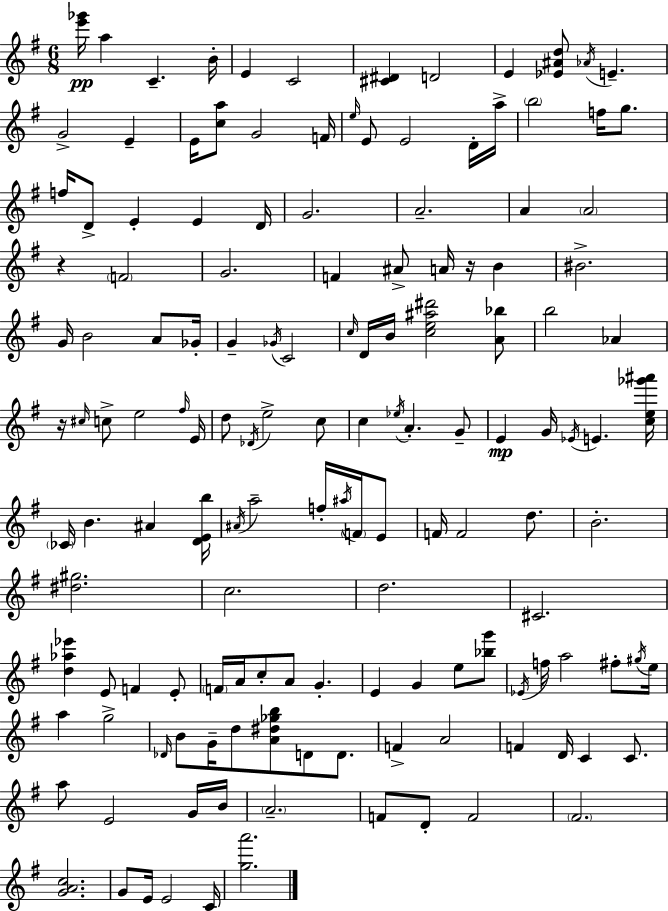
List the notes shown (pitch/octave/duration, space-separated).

[E6,Gb6]/s A5/q C4/q. B4/s E4/q C4/h [C#4,D#4]/q D4/h E4/q [Eb4,A#4,D5]/e {Ab4/s} E4/q. G4/h E4/q E4/s [C5,A5]/e G4/h F4/s {E5/s} E4/e E4/h D4/s A5/s B5/h F5/s G5/e. F5/s D4/e E4/q E4/q D4/s G4/h. A4/h. A4/q A4/h R/q F4/h G4/h. F4/q A#4/e A4/s R/s B4/q B#4/h. G4/s B4/h A4/e Gb4/s G4/q {Gb4/s} C4/h {C5/s} D4/s B4/s [C5,E5,A#5,D#6]/h [A4,Bb5]/e B5/h Ab4/q R/s {C#5/s} C5/e E5/h {F#5/s} E4/s D5/e {Db4/s} E5/h C5/e C5/q {Eb5/s} A4/q. G4/e E4/q G4/s {Eb4/s} E4/q. [C5,E5,Gb6,A#6]/s Cb4/s B4/q. A#4/q [D4,E4,B5]/s {A#4/s} A5/h F5/s {A#5/s} F4/s E4/e F4/s F4/h D5/e. B4/h. [D#5,G#5]/h. C5/h. D5/h. C#4/h. [D5,Ab5,Eb6]/q E4/e F4/q E4/e F4/s A4/s C5/e A4/e G4/q. E4/q G4/q E5/e [Bb5,G6]/e {Eb4/s} F5/s A5/h F#5/e {G#5/s} E5/s A5/q G5/h {Db4/s} B4/e G4/s D5/e [A4,D#5,Gb5,B5]/e D4/e D4/e. F4/q A4/h F4/q D4/s C4/q C4/e. A5/e E4/h G4/s B4/s A4/h. F4/e D4/e F4/h F#4/h. [G4,A4,C5]/h. G4/e E4/s E4/h C4/s [G5,A6]/h.